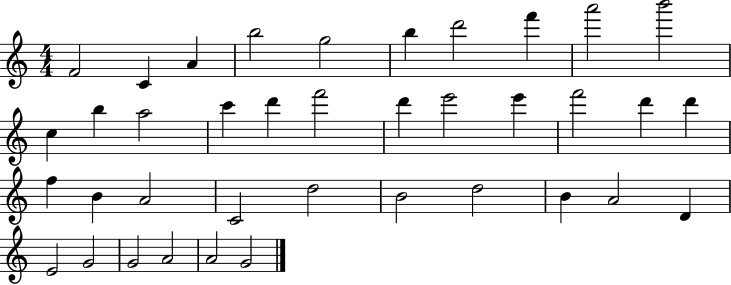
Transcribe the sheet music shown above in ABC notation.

X:1
T:
M:4/4
L:1/8
K:C
F4 C2 A2 | b4 g4 | b2 d'4 f'2 | a'4 b'4 |
c2 b2 a4 | c'2 d'2 f'4 | d'2 e'4 e'2 | f'4 d'2 d'2 |
f2 B2 A4 | C4 d4 | B4 d4 | B2 A4 D2 |
E4 G4 | G4 A4 | A4 G4 |]